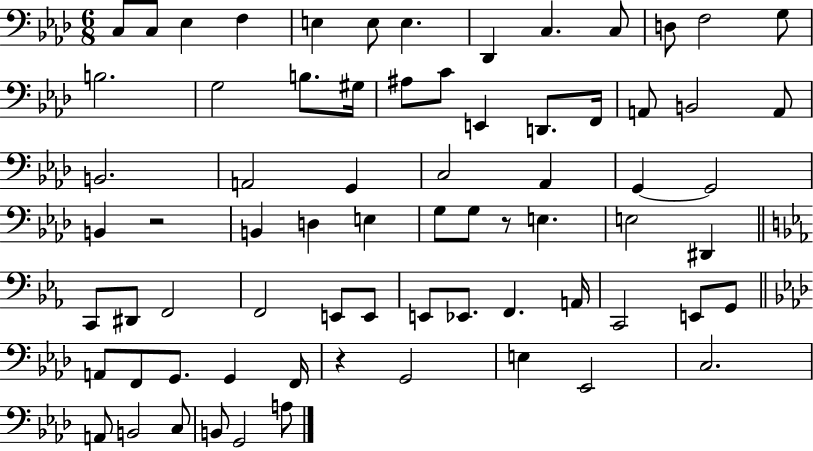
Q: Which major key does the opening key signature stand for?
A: Ab major